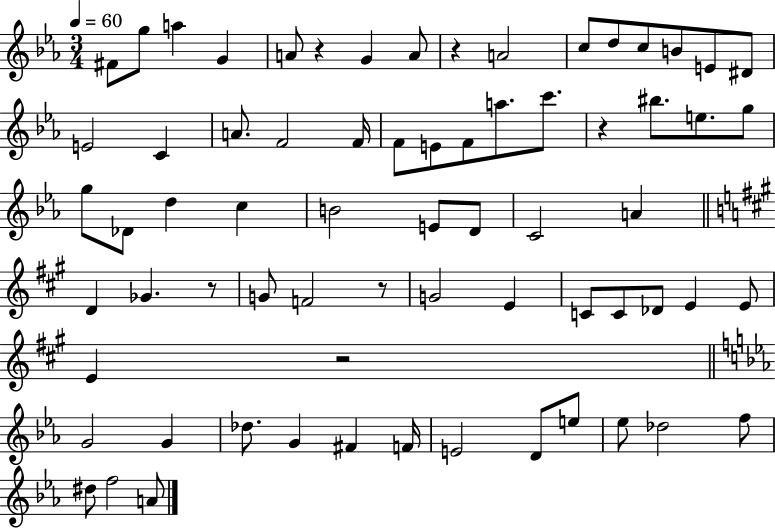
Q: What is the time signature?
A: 3/4